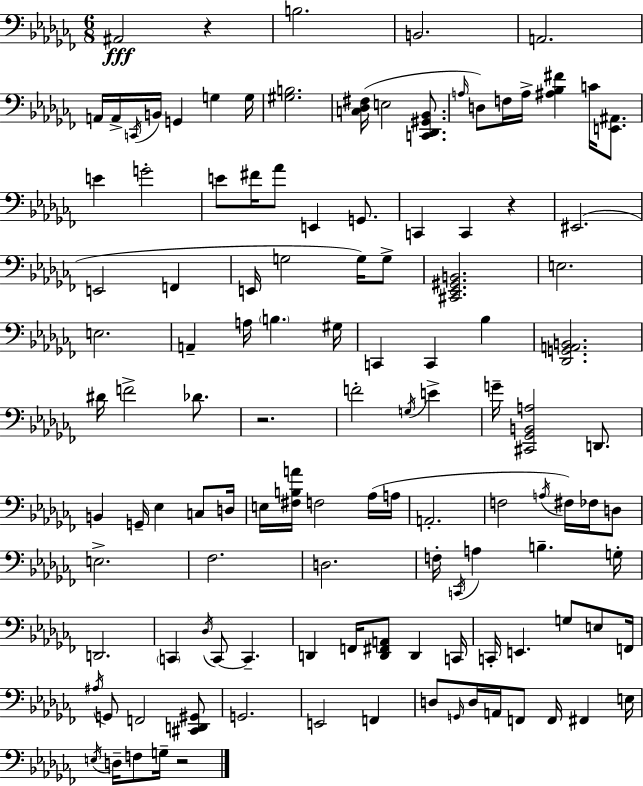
{
  \clef bass
  \numericTimeSignature
  \time 6/8
  \key aes \minor
  ais,2\fff r4 | b2. | b,2. | a,2. | \break a,16 a,16-> \acciaccatura { c,16 } b,16 g,4 g4 g16 | <gis b>2. | <c des fis>16( e2 <c, des, gis, bes,>8. | \grace { a16 }) d8 f16 a16-> <ais bes fis'>4 c'16 <e, ais,>8. | \break e'4 g'2-. | e'8 fis'16 aes'8 e,4 g,8. | c,4 c,4 r4 | eis,2.( | \break e,2 f,4 | e,16 g2 g16) g8-> | <cis, ees, gis, b,>2. | e2. | \break e2. | a,4-- a16 \parenthesize b4. gis16 | c,4 c,4 bes4 | <des, g, a, b,>2. | \break dis'16 f'2-> des'8. | r2. | f'2-. \acciaccatura { g16 } e'4-> | g'16-- <cis, ges, b, a>2 d,8. | \break b,4 g,16-- ees4 c8 d16 | e16 <fis b a'>16 f2 aes16( a16 | a,2.-. | f2 \acciaccatura { a16 }) fis16 fes16 d8 | \break e2.-> | fes2. | d2. | f16-. \acciaccatura { c,16 } a4 b4.-- g16-. | \break d,2. | \parenthesize c,4 \acciaccatura { des16 } c,8~ c,4.-- | d,4 f,16 <d, fis, a,>8 d,4 c,16 | c,16-. e,4. g8 e8 f,16 | \break \acciaccatura { ais16 } g,8 f,2 <cis, d, gis,>8 | g,2. | e,2 f,4 | d8 \grace { g,16 } d16 a,16 f,8 f,16 fis,4 e16 | \break \acciaccatura { e16 } d16-- f8 g16-- r2 | \bar "|."
}